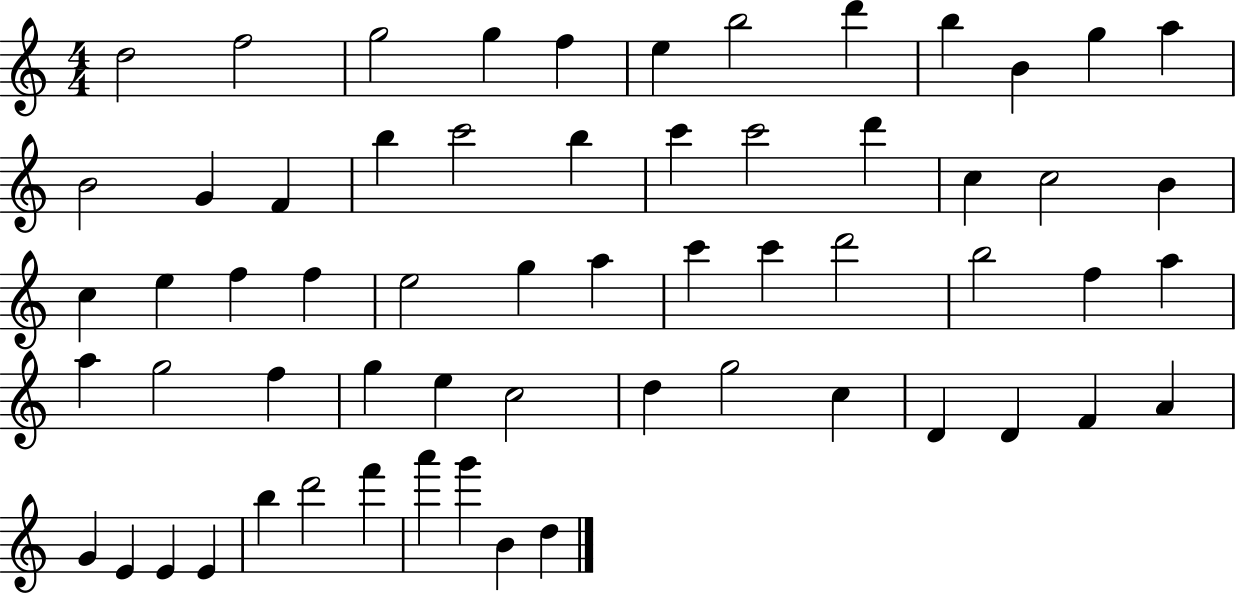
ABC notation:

X:1
T:
M:4/4
L:1/8
K:C
d4 f4 | g4 g2 f2 | e2 b4 d'2 | b2 B2 g2 a2 |
B4 G2 F2 | b2 c'4 b2 | c'2 c'4 d'2 | c2 c4 B2 |
c2 e2 f2 f2 | e4 g2 a2 | c'2 c'2 d'4 | b4 f2 a2 |
a2 g4 f2 | g2 e2 c4 | d2 g4 c2 | D2 D2 F2 A2 |
G2 E2 E2 E2 | b2 d'4 f'2 | a'2 g'2 B2 d2 |]